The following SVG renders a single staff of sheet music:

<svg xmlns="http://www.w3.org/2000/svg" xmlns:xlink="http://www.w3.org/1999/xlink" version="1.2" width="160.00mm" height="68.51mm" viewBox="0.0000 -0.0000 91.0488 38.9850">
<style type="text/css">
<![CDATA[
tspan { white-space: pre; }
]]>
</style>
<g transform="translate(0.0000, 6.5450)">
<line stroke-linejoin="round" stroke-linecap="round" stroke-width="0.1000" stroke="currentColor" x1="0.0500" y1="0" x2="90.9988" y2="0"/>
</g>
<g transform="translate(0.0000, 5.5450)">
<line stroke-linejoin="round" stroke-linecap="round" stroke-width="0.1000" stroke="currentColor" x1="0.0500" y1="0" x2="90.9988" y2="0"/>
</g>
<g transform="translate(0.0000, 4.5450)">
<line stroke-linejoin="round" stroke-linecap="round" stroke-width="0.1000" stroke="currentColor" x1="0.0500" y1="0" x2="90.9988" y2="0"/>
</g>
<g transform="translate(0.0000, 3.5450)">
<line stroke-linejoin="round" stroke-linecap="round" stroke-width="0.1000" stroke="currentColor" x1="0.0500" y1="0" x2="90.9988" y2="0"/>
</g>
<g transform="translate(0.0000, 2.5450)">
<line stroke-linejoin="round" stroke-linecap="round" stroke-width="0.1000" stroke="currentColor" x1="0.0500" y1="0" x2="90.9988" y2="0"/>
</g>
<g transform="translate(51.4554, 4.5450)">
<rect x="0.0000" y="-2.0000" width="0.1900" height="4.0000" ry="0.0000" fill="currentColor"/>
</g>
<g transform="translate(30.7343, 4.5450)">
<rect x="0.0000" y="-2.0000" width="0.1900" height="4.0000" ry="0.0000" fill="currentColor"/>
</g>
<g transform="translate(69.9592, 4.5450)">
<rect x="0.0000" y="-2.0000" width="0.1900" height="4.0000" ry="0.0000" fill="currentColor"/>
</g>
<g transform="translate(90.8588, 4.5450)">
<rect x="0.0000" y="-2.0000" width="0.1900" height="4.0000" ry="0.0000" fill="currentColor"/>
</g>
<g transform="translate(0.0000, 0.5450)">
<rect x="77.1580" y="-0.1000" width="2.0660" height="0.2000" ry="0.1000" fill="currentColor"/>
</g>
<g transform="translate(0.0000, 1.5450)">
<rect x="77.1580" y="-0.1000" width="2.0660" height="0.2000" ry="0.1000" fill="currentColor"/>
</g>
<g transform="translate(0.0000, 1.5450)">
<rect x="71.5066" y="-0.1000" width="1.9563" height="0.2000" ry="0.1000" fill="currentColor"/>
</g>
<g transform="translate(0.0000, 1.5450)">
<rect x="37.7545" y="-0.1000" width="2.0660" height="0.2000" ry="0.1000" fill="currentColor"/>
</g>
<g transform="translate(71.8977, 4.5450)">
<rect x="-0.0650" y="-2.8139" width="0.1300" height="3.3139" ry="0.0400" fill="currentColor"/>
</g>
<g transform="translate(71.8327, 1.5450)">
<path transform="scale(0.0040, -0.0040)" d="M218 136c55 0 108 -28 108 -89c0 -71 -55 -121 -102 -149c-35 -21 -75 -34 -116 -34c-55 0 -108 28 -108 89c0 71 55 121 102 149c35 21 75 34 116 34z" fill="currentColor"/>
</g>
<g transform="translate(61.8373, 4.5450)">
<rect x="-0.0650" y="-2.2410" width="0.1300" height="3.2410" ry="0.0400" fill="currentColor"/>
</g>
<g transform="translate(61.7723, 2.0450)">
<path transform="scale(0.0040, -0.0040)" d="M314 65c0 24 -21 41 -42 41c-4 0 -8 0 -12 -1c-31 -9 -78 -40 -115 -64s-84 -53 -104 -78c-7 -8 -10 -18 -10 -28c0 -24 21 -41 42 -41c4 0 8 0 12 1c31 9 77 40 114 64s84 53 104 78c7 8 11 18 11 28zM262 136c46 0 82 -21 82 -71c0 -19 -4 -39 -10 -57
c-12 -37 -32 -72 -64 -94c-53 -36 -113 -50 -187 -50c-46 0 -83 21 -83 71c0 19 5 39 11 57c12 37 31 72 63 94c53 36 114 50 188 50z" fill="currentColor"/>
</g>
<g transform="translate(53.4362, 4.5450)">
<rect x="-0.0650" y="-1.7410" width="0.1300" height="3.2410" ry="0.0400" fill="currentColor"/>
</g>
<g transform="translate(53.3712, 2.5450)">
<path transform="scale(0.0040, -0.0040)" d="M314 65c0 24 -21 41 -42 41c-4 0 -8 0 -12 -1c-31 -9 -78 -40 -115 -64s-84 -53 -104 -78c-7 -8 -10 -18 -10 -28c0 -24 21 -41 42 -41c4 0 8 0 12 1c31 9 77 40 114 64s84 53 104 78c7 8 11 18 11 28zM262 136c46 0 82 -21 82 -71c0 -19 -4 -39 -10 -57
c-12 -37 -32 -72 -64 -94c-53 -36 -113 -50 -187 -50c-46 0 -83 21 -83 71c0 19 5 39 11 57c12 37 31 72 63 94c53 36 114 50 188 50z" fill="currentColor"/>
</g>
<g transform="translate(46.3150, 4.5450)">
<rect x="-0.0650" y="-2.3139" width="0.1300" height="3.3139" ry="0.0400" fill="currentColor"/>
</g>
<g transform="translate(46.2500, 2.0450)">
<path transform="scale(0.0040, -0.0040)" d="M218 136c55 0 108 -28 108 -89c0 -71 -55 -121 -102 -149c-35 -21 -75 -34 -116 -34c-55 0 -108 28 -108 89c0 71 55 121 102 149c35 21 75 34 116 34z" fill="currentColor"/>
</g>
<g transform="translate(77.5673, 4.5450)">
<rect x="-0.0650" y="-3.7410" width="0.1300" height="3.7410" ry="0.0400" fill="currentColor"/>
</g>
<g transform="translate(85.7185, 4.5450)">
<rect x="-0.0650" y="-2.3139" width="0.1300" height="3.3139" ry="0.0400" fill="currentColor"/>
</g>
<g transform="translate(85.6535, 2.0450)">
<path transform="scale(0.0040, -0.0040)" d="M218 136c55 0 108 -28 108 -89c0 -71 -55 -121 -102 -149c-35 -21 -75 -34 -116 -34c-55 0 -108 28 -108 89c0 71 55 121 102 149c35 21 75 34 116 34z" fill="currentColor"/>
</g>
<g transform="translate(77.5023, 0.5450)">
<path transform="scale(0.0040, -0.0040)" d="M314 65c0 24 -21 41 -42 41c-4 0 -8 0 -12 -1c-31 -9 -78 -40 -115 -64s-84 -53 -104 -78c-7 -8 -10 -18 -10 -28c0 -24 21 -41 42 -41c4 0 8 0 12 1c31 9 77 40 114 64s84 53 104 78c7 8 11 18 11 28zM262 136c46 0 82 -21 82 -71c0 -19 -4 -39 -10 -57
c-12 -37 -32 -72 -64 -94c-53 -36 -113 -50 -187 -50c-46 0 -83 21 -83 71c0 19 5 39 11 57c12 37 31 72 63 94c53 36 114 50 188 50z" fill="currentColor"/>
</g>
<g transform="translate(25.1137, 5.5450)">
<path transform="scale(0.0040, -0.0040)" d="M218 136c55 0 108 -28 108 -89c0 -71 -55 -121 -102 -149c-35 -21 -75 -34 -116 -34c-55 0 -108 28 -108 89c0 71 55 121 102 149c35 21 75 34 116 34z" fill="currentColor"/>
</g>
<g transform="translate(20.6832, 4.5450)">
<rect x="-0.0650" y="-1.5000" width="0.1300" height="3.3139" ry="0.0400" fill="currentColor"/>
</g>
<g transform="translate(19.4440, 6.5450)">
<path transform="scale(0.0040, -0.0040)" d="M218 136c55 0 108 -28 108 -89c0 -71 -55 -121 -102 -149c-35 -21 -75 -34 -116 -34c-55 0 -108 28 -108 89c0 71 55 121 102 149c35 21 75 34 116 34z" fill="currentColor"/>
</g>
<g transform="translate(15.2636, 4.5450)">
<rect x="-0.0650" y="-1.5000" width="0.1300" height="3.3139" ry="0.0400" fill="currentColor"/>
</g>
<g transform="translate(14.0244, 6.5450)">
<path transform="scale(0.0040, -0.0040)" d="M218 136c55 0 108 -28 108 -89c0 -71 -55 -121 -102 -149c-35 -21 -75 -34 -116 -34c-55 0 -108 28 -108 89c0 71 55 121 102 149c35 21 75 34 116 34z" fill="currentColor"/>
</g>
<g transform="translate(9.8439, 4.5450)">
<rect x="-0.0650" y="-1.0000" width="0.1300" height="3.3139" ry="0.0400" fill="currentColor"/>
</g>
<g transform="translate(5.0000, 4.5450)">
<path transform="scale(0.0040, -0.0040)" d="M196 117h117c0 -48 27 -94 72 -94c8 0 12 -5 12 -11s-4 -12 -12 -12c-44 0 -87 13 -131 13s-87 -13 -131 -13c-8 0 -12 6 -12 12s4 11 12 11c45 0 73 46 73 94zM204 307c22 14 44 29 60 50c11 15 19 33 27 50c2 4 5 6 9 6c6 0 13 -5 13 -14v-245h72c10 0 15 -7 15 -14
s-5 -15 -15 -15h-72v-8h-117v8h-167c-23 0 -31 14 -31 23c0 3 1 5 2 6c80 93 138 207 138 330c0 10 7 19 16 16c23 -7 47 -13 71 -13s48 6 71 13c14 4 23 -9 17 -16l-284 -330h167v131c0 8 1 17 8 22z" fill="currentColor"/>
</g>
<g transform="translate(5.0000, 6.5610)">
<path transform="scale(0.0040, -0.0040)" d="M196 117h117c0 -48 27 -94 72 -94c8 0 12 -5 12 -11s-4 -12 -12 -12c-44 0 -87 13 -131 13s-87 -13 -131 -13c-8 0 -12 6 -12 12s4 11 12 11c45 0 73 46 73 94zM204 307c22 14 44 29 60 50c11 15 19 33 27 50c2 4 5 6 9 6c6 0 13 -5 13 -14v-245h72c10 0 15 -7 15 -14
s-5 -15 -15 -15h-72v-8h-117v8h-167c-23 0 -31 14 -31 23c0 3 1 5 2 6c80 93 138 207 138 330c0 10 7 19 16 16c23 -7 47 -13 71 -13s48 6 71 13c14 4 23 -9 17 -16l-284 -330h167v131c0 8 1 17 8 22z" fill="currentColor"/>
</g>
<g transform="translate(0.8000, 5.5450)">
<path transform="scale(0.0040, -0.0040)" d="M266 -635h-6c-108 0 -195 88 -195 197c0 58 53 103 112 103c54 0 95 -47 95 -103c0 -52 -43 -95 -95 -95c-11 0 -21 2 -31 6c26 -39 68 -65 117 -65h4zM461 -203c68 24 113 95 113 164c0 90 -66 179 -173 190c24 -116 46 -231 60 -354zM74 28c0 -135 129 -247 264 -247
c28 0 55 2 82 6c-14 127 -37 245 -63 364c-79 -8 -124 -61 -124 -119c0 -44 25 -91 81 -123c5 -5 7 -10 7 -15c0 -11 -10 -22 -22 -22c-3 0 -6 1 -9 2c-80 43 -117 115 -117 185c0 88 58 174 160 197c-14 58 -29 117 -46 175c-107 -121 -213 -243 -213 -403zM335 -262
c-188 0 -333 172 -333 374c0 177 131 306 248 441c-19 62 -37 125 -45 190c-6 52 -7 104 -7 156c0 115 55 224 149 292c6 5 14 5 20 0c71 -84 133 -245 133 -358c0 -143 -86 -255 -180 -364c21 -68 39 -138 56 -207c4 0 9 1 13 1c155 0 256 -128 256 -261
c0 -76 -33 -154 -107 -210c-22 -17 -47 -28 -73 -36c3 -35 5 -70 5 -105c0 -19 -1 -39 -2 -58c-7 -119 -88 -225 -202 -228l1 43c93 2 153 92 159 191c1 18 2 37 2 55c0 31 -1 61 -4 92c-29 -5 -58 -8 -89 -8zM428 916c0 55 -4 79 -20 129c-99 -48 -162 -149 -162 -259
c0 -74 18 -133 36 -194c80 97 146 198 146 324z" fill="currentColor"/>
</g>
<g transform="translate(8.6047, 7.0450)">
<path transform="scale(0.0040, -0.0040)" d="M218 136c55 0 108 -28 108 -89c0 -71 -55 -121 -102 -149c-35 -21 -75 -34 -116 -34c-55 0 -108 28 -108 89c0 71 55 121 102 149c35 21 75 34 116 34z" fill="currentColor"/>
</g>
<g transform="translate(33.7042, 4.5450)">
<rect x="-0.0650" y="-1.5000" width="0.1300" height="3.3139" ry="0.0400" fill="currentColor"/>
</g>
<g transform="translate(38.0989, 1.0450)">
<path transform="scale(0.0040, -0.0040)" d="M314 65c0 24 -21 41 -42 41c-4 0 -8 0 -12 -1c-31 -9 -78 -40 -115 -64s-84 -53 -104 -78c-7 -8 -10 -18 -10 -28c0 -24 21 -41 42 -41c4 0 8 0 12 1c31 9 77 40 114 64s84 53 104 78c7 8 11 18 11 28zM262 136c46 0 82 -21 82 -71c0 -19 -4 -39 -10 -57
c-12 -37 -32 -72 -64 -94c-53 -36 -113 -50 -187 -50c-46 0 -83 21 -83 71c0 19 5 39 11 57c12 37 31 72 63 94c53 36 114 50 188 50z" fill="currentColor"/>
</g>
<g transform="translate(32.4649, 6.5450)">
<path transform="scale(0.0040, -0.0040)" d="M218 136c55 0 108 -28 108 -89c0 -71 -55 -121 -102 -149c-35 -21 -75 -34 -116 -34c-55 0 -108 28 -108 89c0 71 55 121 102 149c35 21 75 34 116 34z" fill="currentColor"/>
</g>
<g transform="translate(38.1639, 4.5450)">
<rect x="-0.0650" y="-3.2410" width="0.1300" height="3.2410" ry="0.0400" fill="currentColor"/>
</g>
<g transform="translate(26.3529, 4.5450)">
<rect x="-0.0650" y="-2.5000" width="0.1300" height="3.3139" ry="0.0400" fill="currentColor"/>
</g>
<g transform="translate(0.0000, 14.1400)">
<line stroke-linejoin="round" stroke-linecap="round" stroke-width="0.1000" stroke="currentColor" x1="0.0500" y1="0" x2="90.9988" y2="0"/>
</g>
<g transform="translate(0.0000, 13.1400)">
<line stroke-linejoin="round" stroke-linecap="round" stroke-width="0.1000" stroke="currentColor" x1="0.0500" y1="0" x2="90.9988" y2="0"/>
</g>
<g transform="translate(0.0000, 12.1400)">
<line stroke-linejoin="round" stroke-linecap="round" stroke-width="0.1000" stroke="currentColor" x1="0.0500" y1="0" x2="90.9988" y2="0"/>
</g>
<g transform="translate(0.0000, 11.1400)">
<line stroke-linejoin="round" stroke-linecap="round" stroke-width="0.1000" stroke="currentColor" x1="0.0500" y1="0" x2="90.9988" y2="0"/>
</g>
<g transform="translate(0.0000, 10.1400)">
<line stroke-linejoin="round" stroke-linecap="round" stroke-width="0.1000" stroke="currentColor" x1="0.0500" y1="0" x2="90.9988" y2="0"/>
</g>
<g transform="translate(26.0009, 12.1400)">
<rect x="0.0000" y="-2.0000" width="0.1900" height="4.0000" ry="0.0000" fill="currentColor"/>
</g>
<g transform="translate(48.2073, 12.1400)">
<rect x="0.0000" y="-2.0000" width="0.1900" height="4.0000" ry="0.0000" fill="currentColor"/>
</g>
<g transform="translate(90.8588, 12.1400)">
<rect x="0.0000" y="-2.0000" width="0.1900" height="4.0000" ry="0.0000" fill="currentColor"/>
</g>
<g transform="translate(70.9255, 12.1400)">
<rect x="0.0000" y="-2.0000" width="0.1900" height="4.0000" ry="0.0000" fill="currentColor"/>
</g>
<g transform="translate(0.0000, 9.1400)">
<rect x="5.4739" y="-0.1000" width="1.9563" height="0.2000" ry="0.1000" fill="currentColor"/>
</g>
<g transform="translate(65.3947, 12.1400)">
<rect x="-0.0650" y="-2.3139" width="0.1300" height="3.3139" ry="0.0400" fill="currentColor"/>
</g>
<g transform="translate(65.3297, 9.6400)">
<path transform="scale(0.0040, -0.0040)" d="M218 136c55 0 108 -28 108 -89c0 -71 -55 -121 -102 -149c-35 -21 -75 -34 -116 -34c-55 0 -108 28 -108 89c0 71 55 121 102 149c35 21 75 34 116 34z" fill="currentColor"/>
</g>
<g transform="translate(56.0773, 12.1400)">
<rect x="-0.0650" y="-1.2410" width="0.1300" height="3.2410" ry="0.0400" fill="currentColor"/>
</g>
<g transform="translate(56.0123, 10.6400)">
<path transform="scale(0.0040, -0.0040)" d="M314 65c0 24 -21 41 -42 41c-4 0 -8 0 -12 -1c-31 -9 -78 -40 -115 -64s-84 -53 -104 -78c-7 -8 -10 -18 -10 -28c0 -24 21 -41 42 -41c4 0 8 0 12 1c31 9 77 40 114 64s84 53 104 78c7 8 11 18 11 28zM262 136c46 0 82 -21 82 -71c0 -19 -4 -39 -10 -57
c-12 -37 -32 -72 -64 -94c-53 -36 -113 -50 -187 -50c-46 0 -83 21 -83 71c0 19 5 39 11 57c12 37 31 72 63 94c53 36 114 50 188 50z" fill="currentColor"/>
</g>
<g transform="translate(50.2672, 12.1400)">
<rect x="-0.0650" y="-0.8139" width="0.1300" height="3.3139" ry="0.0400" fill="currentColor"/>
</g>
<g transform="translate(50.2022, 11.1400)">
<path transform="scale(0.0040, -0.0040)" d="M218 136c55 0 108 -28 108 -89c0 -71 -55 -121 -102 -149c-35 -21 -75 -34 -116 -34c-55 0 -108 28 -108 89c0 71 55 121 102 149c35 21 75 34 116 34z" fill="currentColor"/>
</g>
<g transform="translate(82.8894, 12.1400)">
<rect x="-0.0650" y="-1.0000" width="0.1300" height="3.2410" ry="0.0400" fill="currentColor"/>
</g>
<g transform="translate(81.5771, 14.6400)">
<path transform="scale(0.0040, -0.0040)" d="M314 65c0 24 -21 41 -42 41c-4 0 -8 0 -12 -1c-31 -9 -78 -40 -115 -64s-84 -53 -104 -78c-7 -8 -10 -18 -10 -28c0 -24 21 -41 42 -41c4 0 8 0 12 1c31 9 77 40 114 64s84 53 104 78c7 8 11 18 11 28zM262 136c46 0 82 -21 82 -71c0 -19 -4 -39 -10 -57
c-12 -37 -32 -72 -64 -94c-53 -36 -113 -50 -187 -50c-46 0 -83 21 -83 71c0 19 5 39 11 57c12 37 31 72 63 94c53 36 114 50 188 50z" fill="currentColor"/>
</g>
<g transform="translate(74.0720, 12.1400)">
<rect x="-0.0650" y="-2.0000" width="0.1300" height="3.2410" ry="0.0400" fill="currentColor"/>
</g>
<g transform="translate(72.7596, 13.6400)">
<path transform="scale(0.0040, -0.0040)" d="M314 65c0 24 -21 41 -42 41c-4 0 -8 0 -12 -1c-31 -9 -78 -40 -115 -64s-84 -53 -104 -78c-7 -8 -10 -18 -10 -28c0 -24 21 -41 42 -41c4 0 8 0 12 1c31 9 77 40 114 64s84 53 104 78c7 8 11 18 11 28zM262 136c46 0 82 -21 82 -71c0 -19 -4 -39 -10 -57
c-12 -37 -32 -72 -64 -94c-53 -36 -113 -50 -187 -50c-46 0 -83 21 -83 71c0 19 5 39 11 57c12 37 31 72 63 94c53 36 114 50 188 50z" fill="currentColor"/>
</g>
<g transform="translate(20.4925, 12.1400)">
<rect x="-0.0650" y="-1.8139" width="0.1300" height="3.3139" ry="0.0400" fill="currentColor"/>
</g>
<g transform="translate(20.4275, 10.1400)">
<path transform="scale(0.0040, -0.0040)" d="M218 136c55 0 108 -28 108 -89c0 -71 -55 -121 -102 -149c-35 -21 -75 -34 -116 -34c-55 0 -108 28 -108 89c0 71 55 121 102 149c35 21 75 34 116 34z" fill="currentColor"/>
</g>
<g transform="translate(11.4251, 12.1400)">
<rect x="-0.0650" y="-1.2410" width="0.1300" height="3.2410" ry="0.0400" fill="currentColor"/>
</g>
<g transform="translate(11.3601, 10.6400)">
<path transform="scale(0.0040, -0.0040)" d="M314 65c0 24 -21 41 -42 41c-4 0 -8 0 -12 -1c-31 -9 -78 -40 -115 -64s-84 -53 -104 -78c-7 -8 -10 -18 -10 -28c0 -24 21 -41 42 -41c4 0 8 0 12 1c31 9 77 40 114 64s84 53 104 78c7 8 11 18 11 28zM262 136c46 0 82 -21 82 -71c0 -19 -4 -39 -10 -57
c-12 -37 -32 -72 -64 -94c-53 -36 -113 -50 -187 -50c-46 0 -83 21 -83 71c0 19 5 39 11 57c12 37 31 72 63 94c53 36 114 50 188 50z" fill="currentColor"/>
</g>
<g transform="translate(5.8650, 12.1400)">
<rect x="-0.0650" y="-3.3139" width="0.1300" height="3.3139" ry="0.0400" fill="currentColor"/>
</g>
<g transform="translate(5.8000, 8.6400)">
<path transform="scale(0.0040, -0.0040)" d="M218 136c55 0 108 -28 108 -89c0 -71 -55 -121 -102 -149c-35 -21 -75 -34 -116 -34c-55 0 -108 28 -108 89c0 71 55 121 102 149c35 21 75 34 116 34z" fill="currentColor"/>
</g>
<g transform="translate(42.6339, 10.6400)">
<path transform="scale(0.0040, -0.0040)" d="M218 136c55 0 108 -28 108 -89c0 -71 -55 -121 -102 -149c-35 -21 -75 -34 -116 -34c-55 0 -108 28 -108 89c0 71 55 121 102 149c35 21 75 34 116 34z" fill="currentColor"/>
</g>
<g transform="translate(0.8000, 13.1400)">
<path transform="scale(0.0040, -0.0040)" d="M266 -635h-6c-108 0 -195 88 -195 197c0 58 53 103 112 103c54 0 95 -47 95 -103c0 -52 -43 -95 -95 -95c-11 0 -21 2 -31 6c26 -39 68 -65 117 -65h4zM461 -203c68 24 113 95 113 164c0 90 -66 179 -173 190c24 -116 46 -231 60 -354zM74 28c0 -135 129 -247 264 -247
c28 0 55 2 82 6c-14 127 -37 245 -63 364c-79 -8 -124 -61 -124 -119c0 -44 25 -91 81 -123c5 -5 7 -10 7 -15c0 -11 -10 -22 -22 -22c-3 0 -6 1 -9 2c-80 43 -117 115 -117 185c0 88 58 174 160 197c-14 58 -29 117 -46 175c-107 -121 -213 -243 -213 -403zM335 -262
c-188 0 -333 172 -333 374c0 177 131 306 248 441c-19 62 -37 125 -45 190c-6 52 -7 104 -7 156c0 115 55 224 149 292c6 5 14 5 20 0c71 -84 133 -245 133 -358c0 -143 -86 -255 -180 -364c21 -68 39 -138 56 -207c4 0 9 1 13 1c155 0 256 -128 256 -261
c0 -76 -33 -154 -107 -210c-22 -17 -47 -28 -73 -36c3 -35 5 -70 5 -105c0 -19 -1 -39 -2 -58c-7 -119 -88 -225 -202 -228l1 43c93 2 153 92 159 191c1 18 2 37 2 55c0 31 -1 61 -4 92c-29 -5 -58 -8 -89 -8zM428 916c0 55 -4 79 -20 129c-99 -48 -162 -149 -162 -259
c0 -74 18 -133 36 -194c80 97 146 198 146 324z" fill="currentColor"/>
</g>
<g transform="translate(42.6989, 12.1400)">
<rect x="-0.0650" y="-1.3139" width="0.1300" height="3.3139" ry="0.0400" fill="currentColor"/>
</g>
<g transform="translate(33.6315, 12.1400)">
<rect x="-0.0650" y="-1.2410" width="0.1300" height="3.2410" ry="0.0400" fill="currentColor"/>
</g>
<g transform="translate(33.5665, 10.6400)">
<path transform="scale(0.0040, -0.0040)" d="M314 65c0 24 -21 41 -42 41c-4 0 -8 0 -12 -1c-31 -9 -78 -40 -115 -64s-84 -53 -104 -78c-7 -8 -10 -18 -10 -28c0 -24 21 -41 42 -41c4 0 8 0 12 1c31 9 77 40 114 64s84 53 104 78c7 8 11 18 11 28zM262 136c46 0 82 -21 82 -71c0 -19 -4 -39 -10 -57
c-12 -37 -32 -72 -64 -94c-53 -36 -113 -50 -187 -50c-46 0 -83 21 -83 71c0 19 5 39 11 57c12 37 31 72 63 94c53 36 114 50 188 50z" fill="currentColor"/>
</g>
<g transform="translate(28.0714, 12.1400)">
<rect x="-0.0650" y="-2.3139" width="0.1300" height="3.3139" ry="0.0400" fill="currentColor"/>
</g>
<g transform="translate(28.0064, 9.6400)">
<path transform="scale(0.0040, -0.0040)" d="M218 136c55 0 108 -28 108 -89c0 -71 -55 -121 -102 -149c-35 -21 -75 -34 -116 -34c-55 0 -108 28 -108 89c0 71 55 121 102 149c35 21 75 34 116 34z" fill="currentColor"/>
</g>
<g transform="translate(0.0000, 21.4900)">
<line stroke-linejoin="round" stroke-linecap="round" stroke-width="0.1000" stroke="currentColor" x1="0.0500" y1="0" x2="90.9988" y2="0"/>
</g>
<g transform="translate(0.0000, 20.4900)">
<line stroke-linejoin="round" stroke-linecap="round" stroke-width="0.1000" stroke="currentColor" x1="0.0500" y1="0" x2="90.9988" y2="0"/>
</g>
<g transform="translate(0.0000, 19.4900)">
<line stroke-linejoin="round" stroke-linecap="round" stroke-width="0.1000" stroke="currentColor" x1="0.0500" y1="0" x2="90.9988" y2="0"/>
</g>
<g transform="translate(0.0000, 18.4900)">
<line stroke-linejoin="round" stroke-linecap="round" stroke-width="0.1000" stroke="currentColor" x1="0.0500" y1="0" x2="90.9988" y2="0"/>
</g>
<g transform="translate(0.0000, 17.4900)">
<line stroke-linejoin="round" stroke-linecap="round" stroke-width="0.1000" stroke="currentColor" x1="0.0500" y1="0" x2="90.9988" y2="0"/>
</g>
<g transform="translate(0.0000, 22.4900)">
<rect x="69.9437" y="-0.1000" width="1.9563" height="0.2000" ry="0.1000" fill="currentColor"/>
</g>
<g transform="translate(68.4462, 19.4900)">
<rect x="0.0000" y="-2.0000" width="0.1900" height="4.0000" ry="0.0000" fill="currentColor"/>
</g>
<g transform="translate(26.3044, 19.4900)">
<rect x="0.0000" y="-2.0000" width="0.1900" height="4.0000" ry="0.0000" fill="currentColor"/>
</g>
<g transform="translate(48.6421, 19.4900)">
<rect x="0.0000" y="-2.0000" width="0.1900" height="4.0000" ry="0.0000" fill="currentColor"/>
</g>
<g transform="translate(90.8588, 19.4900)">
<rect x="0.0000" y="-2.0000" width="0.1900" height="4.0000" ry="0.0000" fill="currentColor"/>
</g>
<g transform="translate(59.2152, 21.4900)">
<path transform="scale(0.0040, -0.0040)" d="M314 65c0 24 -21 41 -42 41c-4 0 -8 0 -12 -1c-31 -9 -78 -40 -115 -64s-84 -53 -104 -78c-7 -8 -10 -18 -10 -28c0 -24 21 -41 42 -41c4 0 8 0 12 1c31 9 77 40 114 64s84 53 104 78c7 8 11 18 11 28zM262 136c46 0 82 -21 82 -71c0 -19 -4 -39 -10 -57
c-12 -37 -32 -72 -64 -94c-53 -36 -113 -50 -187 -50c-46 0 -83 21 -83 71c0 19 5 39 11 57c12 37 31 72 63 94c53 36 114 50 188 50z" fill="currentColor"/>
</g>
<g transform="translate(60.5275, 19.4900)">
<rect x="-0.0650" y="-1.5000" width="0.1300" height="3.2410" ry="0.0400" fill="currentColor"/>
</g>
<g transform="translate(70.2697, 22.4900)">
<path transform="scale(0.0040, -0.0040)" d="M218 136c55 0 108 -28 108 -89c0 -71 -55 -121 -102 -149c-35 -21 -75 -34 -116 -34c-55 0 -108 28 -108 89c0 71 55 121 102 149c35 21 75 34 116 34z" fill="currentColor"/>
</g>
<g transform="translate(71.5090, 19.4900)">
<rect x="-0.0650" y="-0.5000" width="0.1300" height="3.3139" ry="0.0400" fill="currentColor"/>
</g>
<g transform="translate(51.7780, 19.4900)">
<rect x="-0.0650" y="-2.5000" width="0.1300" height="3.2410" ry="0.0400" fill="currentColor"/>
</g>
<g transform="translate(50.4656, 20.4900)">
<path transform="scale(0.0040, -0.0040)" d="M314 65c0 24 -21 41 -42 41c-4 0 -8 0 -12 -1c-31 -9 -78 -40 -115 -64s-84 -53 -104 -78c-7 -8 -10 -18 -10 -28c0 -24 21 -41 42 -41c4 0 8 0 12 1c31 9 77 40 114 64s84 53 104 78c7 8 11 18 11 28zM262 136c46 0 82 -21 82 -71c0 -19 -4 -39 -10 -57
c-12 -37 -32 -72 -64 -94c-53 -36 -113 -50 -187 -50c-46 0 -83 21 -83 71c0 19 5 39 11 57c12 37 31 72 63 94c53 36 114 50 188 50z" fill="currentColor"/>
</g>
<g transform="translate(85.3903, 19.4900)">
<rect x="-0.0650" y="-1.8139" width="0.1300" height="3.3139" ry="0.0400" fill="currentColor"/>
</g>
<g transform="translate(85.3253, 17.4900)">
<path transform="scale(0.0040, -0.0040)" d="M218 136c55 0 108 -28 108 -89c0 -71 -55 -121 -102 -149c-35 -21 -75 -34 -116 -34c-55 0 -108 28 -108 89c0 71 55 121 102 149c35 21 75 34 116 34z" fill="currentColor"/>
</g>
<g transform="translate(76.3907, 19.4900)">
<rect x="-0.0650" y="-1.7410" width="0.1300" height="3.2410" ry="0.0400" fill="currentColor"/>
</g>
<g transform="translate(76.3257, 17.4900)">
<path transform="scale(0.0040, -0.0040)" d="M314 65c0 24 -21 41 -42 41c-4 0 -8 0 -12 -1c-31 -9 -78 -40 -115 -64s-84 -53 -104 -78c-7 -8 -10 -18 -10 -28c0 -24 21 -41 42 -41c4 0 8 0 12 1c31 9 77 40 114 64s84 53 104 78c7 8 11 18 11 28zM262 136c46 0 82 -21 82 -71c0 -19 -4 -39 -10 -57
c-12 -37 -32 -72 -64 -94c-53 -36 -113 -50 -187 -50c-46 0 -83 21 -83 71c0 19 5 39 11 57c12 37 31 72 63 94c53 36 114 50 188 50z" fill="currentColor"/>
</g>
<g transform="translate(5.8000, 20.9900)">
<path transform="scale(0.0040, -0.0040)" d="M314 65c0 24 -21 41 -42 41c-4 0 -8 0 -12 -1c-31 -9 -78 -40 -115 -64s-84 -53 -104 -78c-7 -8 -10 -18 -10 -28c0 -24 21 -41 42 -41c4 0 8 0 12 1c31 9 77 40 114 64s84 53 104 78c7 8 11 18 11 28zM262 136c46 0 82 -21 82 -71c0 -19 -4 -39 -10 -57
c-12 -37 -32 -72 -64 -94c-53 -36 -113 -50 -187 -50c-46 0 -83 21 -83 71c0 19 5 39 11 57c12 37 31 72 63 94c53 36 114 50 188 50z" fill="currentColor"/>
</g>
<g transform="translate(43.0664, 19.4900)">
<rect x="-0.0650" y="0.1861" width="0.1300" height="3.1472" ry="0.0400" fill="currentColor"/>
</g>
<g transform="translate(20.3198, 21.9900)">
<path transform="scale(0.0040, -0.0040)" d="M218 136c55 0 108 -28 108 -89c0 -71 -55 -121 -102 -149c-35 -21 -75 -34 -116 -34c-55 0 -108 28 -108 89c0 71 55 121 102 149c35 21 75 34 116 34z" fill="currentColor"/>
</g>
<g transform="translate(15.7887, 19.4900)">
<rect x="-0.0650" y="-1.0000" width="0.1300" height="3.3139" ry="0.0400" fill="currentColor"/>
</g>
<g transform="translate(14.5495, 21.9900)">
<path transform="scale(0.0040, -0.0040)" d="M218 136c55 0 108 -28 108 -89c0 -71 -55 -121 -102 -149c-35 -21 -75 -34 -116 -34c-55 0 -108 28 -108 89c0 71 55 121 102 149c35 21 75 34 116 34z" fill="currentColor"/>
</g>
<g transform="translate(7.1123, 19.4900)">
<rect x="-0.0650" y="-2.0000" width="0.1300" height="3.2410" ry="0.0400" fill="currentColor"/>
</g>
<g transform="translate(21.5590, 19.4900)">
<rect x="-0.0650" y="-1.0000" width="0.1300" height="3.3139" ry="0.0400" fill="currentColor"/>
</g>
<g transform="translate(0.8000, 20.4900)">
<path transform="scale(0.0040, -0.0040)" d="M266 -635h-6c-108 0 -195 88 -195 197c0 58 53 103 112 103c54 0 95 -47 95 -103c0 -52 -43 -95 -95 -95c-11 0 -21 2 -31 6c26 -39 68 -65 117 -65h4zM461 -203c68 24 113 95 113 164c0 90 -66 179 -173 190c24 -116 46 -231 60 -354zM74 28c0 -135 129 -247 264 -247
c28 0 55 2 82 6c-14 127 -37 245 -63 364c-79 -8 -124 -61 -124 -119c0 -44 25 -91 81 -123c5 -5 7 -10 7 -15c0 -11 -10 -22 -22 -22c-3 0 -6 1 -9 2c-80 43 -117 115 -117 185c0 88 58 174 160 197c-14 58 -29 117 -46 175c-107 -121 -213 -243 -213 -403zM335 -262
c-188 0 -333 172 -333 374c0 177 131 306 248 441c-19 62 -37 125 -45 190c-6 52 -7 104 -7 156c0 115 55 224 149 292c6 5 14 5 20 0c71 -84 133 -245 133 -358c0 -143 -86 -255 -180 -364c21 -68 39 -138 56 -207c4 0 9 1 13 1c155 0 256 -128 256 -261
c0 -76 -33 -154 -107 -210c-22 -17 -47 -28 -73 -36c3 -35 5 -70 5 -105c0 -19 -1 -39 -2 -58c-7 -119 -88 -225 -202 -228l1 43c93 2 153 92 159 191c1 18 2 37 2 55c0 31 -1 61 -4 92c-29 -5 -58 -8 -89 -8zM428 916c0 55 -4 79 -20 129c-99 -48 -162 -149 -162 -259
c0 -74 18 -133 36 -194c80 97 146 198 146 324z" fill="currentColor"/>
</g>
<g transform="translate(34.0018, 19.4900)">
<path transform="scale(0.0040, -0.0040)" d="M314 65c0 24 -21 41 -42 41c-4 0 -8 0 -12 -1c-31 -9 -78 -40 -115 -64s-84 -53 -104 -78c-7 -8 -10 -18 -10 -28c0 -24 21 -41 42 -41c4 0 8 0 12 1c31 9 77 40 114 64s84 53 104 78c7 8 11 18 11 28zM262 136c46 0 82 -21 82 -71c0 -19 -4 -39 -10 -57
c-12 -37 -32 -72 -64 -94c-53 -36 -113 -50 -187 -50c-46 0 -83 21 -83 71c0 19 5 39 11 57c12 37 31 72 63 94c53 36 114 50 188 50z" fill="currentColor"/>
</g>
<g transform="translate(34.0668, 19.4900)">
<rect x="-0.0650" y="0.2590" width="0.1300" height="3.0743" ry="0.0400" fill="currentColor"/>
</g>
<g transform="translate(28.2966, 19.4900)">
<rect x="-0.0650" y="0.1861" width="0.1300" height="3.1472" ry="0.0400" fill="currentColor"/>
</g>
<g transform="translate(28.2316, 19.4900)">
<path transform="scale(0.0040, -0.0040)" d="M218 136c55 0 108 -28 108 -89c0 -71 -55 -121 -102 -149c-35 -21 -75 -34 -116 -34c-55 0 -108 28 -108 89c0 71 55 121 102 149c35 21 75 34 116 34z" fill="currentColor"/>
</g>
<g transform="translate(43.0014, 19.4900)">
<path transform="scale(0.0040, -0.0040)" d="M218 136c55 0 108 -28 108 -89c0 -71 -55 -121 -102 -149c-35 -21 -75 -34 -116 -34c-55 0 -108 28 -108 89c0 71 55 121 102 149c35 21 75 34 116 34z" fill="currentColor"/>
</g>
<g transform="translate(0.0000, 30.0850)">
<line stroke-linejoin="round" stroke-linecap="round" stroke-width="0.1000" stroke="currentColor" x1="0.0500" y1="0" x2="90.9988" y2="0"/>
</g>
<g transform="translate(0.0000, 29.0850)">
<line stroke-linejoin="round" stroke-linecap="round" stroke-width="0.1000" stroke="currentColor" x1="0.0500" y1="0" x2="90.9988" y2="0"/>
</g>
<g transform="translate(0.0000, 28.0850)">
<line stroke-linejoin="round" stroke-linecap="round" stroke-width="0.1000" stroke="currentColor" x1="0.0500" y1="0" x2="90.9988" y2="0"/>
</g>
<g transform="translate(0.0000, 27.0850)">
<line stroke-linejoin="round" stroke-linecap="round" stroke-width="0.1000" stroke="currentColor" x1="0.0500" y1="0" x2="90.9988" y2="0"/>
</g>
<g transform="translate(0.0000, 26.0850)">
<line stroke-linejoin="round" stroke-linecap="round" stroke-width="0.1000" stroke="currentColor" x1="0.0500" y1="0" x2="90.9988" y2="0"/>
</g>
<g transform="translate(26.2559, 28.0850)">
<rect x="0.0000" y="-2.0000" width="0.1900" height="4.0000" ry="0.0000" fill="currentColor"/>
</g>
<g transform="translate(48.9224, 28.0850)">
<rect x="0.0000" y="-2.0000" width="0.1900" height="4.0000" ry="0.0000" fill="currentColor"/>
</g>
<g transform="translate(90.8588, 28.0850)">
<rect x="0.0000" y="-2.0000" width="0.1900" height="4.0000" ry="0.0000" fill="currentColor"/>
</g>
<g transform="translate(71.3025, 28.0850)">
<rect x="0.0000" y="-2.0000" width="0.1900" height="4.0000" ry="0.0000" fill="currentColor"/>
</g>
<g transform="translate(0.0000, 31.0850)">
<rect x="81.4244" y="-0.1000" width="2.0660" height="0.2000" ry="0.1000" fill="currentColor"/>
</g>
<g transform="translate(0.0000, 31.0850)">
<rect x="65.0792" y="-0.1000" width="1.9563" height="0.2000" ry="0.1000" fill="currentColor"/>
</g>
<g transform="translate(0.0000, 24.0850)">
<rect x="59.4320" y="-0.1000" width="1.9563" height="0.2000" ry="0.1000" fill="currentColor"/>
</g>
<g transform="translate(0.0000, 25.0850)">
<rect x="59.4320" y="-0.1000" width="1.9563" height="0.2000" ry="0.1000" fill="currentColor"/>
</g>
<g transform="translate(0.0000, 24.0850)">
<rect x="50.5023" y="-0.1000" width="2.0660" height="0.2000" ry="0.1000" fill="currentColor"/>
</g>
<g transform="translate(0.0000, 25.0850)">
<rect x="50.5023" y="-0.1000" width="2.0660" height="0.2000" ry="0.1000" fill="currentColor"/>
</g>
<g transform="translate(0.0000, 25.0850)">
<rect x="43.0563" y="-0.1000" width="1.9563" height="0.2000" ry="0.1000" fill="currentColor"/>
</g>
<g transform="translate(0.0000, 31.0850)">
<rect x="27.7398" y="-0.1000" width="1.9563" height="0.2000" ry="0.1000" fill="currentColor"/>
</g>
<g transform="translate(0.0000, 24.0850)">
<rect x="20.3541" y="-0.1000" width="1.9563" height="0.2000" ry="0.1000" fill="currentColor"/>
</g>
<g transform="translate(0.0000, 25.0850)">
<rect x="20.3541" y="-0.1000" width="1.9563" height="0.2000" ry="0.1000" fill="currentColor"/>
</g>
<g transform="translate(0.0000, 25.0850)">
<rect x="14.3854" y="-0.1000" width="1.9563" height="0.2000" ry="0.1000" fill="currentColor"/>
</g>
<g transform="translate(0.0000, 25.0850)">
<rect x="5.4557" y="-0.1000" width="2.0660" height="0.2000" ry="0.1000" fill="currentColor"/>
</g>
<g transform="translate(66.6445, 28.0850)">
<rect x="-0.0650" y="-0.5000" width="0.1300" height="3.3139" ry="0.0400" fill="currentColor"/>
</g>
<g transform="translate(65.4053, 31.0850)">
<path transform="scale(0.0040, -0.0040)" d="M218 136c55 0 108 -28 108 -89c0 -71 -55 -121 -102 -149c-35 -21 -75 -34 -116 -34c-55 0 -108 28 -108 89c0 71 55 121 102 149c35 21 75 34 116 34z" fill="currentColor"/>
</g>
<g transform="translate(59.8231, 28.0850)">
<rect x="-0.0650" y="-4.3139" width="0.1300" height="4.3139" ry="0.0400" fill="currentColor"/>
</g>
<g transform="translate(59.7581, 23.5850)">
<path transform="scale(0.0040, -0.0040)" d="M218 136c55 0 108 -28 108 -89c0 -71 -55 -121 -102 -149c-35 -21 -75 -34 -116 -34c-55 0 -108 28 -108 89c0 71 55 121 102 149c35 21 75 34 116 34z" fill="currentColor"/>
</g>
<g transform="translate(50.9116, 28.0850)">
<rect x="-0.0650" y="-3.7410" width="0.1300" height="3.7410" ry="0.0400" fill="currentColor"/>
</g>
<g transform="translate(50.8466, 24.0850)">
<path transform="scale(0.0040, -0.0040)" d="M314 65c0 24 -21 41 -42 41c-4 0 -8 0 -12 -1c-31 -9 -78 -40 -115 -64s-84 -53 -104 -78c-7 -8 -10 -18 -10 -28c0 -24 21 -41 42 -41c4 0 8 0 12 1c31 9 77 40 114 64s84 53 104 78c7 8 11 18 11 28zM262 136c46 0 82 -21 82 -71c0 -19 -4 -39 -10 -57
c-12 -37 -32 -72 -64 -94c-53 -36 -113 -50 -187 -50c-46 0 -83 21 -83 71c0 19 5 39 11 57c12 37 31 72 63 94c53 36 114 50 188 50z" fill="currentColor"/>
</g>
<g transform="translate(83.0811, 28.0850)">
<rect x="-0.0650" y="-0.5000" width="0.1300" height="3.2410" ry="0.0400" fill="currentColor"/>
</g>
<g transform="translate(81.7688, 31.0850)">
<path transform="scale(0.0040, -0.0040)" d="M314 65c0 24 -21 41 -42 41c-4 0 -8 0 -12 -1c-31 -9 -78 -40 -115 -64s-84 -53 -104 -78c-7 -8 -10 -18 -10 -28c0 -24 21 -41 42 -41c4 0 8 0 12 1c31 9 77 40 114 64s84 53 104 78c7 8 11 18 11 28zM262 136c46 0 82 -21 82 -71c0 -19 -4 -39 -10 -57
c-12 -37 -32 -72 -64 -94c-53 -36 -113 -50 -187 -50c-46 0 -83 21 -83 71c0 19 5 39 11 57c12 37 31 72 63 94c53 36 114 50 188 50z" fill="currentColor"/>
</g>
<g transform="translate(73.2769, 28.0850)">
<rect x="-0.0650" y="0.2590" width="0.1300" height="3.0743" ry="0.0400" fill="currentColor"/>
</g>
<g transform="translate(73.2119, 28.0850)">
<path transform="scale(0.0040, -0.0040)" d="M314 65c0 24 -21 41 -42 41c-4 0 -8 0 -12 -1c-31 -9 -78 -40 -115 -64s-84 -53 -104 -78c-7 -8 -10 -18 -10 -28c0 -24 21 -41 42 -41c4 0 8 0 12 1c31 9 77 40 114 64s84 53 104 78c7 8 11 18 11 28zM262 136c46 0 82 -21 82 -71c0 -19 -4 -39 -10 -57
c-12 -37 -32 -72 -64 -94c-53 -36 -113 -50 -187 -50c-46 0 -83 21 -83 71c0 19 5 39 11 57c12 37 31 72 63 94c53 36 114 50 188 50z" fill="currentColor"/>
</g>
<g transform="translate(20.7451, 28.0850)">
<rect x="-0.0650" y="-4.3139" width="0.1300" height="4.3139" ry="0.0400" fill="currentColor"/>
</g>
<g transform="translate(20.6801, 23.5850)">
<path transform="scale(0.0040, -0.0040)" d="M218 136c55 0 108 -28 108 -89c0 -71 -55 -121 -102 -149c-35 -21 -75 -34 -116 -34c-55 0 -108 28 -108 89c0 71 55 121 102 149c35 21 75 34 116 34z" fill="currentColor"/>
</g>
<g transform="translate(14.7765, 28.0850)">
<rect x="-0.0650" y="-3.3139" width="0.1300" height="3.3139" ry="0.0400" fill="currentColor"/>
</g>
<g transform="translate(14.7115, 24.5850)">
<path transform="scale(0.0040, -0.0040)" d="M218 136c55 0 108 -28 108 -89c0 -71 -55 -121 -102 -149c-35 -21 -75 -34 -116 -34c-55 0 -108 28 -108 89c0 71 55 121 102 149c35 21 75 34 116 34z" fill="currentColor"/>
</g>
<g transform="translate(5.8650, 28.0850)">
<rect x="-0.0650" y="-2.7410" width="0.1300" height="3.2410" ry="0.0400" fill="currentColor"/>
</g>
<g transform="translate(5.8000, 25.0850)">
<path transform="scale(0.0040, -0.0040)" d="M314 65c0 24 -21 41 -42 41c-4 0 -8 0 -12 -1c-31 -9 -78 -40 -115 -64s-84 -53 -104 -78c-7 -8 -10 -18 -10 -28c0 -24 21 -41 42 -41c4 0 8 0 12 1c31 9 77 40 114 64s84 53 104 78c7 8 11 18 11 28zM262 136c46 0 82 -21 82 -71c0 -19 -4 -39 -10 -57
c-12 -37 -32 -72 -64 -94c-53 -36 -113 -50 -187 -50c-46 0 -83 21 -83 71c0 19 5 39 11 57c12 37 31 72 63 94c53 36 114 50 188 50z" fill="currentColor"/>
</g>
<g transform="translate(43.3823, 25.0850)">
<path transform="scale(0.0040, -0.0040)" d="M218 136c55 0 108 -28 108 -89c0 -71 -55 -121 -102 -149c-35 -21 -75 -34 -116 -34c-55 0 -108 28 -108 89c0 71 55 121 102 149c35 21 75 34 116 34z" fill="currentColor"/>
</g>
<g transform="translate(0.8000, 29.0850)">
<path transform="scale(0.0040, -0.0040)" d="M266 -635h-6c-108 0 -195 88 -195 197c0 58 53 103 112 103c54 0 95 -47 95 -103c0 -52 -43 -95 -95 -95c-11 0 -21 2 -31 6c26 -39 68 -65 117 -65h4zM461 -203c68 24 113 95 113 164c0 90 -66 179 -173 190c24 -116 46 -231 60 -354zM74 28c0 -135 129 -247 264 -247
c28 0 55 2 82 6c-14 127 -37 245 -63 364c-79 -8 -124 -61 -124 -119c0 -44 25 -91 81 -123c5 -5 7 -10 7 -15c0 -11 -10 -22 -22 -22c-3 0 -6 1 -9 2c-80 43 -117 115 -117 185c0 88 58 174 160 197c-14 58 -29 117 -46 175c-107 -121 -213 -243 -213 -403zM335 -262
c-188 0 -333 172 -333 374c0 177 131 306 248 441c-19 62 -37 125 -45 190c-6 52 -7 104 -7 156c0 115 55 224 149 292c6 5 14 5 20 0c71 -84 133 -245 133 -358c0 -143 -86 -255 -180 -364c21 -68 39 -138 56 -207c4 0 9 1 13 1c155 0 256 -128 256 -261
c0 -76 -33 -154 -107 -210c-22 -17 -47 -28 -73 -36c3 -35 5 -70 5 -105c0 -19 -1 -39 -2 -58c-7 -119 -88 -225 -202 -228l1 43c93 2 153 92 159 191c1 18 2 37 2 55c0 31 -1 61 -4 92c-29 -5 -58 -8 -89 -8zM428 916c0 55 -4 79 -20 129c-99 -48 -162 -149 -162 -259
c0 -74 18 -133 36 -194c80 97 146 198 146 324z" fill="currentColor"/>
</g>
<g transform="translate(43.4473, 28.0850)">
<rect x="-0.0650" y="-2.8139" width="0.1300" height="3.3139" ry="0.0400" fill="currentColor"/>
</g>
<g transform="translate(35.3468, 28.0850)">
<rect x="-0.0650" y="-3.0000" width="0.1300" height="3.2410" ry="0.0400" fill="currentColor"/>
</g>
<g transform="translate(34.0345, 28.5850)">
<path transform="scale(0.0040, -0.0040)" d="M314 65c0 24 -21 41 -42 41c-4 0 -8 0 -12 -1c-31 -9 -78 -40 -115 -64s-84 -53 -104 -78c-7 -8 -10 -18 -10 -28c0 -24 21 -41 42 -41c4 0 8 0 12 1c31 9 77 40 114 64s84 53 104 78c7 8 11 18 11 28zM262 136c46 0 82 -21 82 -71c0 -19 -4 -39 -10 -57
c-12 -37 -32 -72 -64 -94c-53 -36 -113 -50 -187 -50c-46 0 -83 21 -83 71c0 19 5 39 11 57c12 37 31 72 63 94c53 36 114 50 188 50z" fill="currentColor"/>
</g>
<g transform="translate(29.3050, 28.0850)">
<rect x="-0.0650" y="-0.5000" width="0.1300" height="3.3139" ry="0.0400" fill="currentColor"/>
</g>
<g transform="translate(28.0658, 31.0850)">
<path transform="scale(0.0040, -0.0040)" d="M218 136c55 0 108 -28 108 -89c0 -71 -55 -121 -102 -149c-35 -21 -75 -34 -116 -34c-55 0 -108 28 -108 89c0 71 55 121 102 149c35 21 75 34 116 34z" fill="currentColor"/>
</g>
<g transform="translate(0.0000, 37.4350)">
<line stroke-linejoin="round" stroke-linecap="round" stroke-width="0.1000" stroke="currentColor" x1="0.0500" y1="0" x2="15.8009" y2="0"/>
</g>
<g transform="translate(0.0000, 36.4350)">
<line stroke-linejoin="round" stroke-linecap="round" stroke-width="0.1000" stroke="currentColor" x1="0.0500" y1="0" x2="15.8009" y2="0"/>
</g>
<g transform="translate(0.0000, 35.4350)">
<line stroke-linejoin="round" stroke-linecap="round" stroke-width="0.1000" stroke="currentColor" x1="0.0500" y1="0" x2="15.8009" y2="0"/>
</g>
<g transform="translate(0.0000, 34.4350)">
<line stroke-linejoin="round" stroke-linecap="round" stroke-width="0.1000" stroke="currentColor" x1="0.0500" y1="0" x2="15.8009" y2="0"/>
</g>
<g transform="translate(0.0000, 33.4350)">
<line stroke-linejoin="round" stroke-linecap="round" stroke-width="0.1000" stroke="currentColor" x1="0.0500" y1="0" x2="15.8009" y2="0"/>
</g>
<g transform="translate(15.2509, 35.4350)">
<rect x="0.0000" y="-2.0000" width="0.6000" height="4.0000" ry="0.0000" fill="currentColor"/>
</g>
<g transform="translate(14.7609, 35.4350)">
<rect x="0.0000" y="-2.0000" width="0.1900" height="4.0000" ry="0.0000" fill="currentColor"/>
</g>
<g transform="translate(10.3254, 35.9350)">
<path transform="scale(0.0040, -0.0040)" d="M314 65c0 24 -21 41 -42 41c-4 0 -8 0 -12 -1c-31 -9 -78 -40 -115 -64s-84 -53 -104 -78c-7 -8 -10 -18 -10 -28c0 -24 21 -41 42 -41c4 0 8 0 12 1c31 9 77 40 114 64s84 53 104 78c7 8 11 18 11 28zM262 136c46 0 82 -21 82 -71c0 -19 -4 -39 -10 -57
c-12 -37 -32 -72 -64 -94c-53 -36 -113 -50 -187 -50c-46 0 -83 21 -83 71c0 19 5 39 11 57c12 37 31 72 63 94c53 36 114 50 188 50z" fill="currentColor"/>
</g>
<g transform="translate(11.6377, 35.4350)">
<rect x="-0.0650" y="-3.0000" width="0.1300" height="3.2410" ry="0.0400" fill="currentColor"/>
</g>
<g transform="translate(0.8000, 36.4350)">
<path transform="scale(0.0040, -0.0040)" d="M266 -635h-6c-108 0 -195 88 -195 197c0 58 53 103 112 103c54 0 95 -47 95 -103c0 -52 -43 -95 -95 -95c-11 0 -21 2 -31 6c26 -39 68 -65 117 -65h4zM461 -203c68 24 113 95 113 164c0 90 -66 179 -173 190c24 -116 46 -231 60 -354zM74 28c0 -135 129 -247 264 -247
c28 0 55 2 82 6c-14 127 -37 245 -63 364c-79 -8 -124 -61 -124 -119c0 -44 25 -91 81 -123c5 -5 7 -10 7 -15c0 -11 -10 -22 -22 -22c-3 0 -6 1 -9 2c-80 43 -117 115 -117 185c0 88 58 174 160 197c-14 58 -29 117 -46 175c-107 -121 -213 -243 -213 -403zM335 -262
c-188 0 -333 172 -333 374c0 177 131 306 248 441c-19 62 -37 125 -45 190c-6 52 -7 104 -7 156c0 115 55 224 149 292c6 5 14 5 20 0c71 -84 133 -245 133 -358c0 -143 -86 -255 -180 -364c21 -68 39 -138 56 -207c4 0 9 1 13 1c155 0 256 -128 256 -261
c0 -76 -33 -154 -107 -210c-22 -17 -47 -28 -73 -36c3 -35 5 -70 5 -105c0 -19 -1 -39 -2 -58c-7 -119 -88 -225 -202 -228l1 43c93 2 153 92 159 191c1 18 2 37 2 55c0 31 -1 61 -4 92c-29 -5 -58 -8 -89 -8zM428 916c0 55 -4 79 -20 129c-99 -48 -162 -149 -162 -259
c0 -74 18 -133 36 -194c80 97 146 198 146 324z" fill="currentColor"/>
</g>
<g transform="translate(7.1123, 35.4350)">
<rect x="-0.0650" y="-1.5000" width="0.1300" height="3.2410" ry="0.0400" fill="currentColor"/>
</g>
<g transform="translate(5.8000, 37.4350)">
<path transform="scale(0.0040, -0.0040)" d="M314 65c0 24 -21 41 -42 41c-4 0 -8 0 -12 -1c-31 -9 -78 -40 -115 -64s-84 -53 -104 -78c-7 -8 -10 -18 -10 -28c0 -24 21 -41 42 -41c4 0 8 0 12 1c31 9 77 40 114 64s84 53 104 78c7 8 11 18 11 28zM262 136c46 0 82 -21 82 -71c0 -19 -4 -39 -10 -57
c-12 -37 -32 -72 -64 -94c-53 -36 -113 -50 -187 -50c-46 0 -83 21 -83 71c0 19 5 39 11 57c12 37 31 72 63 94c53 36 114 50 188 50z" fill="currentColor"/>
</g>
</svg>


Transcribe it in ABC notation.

X:1
T:
M:4/4
L:1/8
K:C
D2 E2 E2 G2 | E2 b4 g2 | f4 g4 | a2 c'4 g2 |
b2 e4 f2 | g2 e4 e2 | d2 e4 g2 | F4 D4 |
F4 D2 D2 | B2 B4 B2 | G4 E4 | C2 f4 f2 |
a4 b2 d'2 | C2 A4 a2 | c'4 d'2 C2 | B4 C4 |
E4 A4 |]